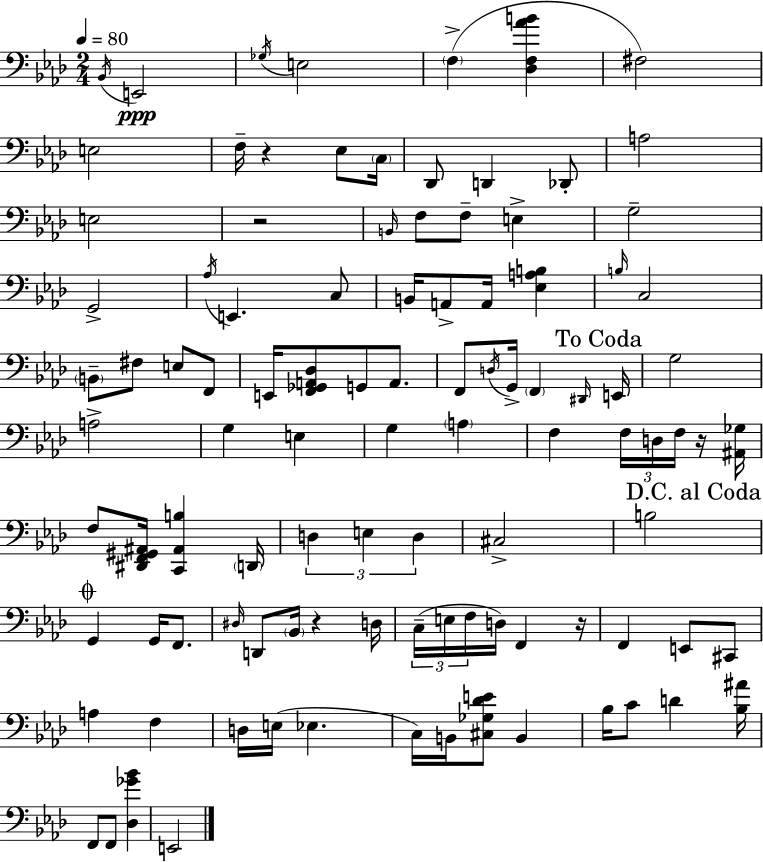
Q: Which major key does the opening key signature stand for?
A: Ab major